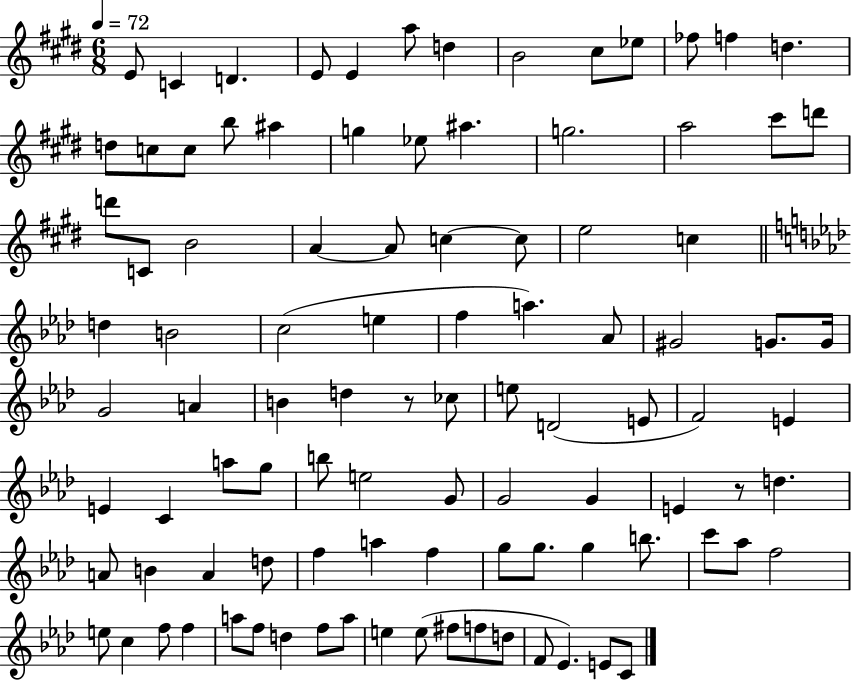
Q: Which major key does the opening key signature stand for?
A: E major